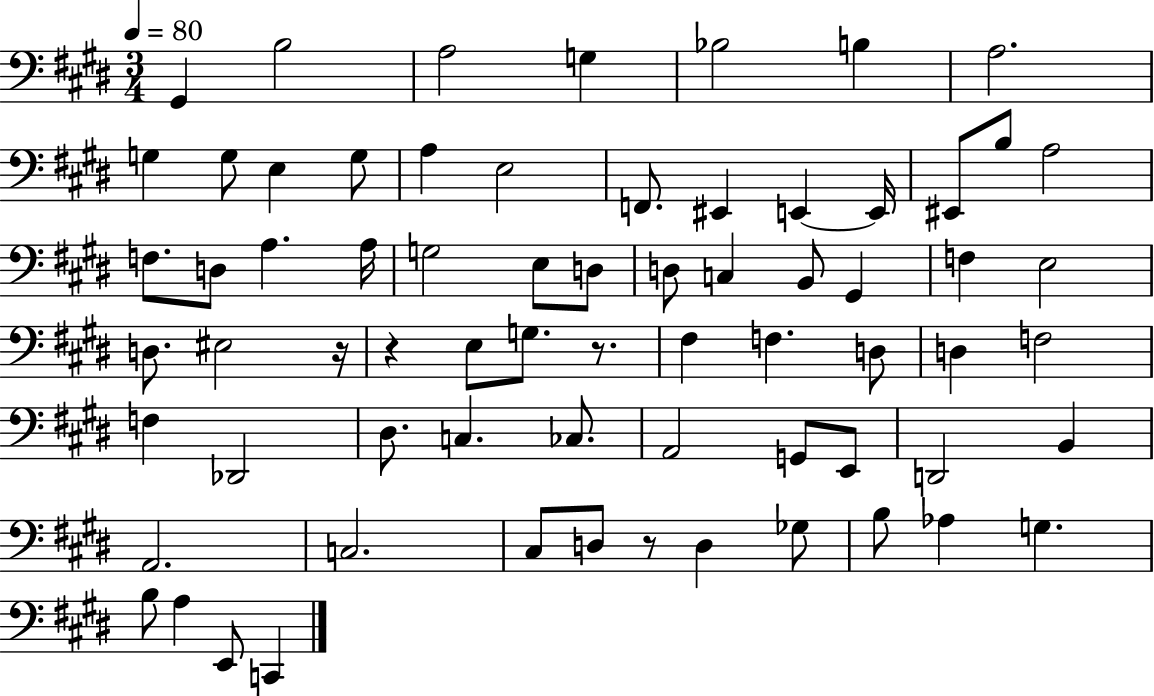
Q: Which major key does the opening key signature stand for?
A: E major